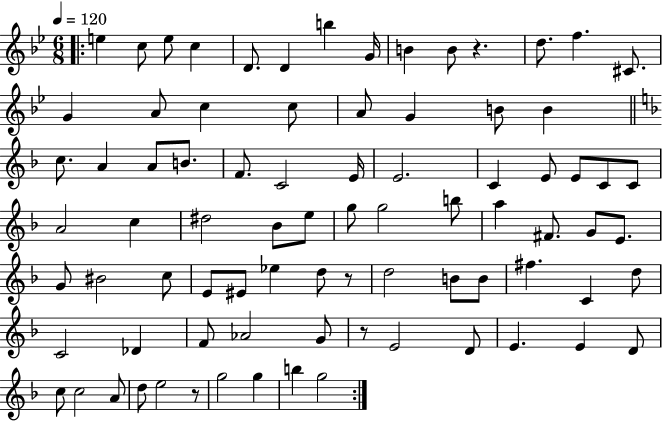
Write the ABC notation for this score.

X:1
T:
M:6/8
L:1/8
Q:1/4=120
K:Bb
|: =e2 c =e c2 | D3/2 D2 =b2 G/2 | =B2 =B z3 | d3/2 f3 ^C3/2 |
G2 A c2 c | A G2 =B =B2 ||
K:F
c3/2 A2 A =B3/2 | F3/2 C4 E/2 | E6 | C2 E E C C |
A4 c2 | ^d4 B e | g g4 =b | a2 ^F3/2 G E3/2 |
G ^B4 c | E ^E _e2 d z | d4 =B =B | ^f3 C2 d |
C4 _D2 | F _A4 G | z E4 D | E3 E2 D |
c c4 A | d e4 z | g4 g2 | =b2 g4 :|